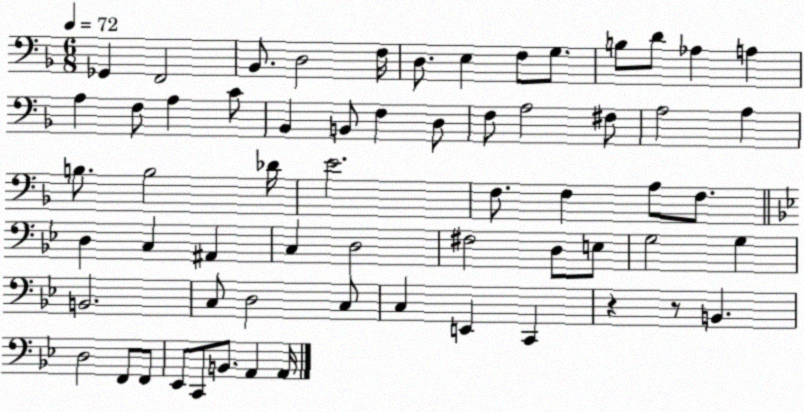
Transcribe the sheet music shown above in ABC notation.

X:1
T:
M:6/8
L:1/8
Q:1/4=72
K:F clef=bass
_G,,2 F,,4 | B,,3/2 D,4 F,/2 | D,3/2 E,2 F, G,3/2 | =B, D _A,2 =A,2 |
A,2 F, A,2 C | B,,2 =B,, F,2 D, | F, A,4 ^F, | A,4 A,2 |
=B,3/2 =B,4 _D/2 | E6 | F,3/2 F,2 A, F,3/2 ||
K:Bb clef=bass
D,2 C,2 ^A,,2 | C,2 D,4 | ^F,4 D, =E, | G,4 G,2 |
=B,,6 | C, D,4 C, | C,2 =E,,2 C,,2 | z2 z =B,,3 |
D,4 F,, F,, | E,, C,, =B,,3/2 A,,2 A,,/2 |]